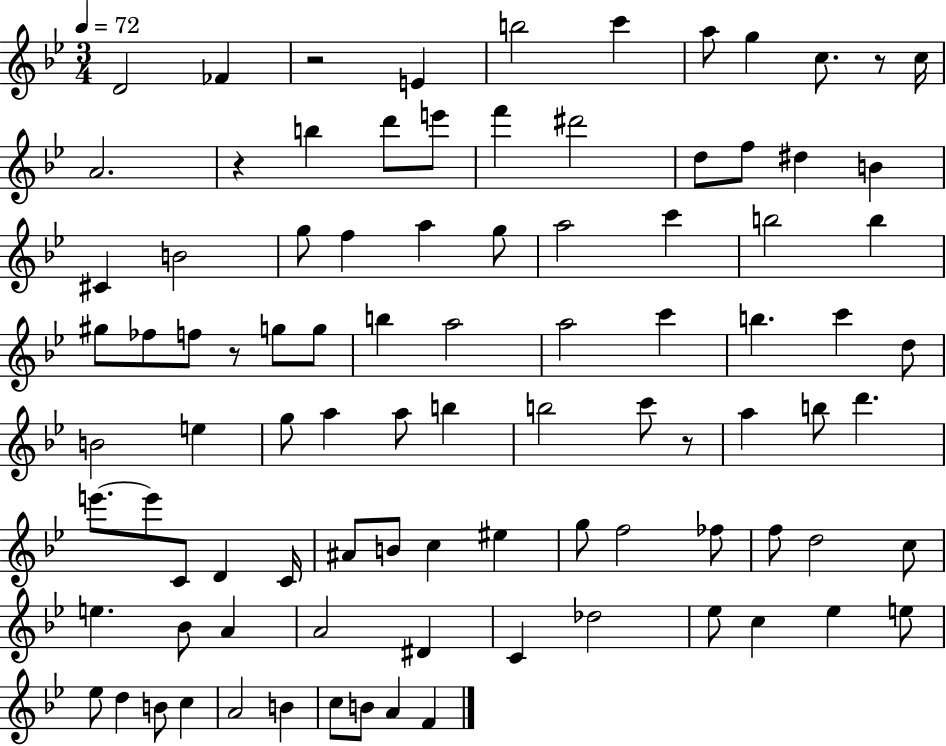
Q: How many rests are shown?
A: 5